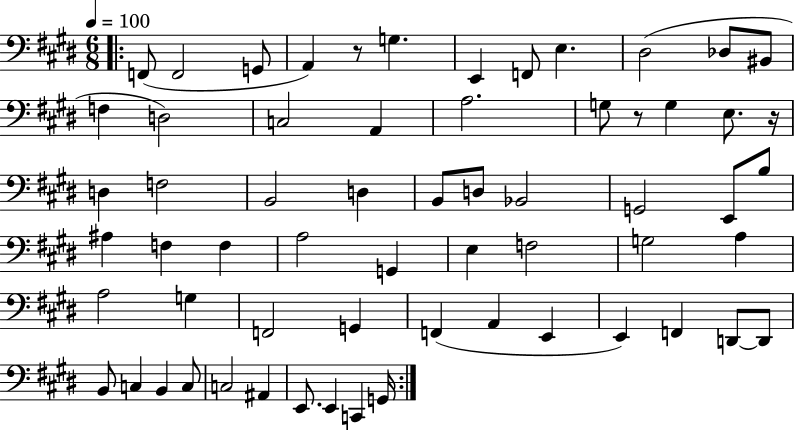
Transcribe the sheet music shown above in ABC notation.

X:1
T:
M:6/8
L:1/8
Q:1/4=100
K:E clef=bass
|: (=F,, =F,,4 =G,, | A,,2) z =G,3 | E,,2 =F,, E,3 | (D,4 _D, ^B,, |
=F,2 =D,4) | =C,4 A,,2 | A,6 | =G, z =G,2 E,3/2 z/2 |
=D,2 =F,4 | B,,4 =D,2 | B,, =D, _B,,4 | =G,,4 E,, B, |
^A,2 =F,2 =F,2 | A,4 =G,,2 | E,2 =F,4 | =G,4 A,2 |
A,4 =G,2 | =F,,4 =G,,2 | (=F,,2 A,,2 E,,2 | E,,2) =F,,2 =D,,- =D,, |
B,, =C,2 B,,2 =C, | =C,4 ^A,,2 | E,,3/2 E,,2 =C,,2 =G,,/2 :|